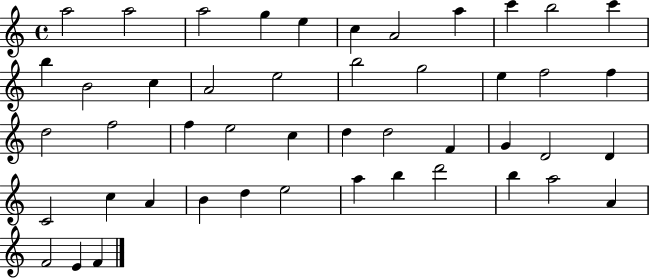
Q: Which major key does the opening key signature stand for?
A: C major